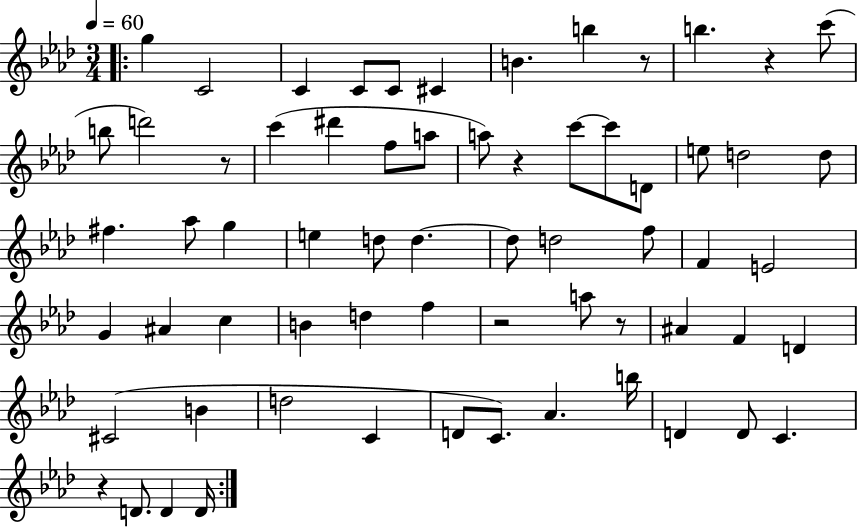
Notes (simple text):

G5/q C4/h C4/q C4/e C4/e C#4/q B4/q. B5/q R/e B5/q. R/q C6/e B5/e D6/h R/e C6/q D#6/q F5/e A5/e A5/e R/q C6/e C6/e D4/e E5/e D5/h D5/e F#5/q. Ab5/e G5/q E5/q D5/e D5/q. D5/e D5/h F5/e F4/q E4/h G4/q A#4/q C5/q B4/q D5/q F5/q R/h A5/e R/e A#4/q F4/q D4/q C#4/h B4/q D5/h C4/q D4/e C4/e. Ab4/q. B5/s D4/q D4/e C4/q. R/q D4/e. D4/q D4/s